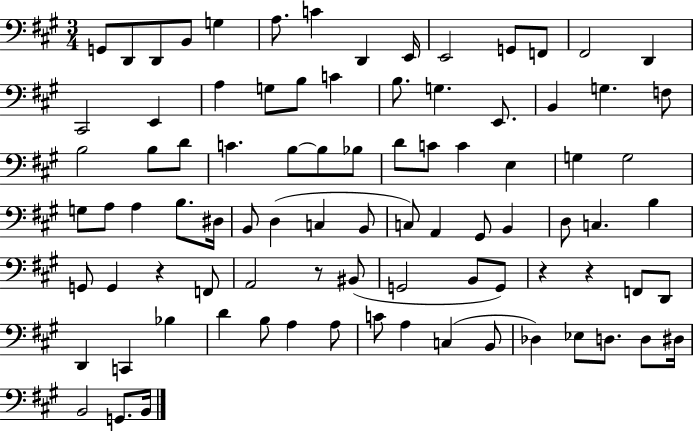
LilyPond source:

{
  \clef bass
  \numericTimeSignature
  \time 3/4
  \key a \major
  g,8 d,8 d,8 b,8 g4 | a8. c'4 d,4 e,16 | e,2 g,8 f,8 | fis,2 d,4 | \break cis,2 e,4 | a4 g8 b8 c'4 | b8. g4. e,8. | b,4 g4. f8 | \break b2 b8 d'8 | c'4. b8~ b8 bes8 | d'8 c'8 c'4 e4 | g4 g2 | \break g8 a8 a4 b8. dis16 | b,8 d4( c4 b,8 | c8) a,4 gis,8 b,4 | d8 c4. b4 | \break g,8 g,4 r4 f,8 | a,2 r8 bis,8( | g,2 b,8 g,8) | r4 r4 f,8 d,8 | \break d,4 c,4 bes4 | d'4 b8 a4 a8 | c'8 a4 c4( b,8 | des4) ees8 d8. d8 dis16 | \break b,2 g,8. b,16 | \bar "|."
}